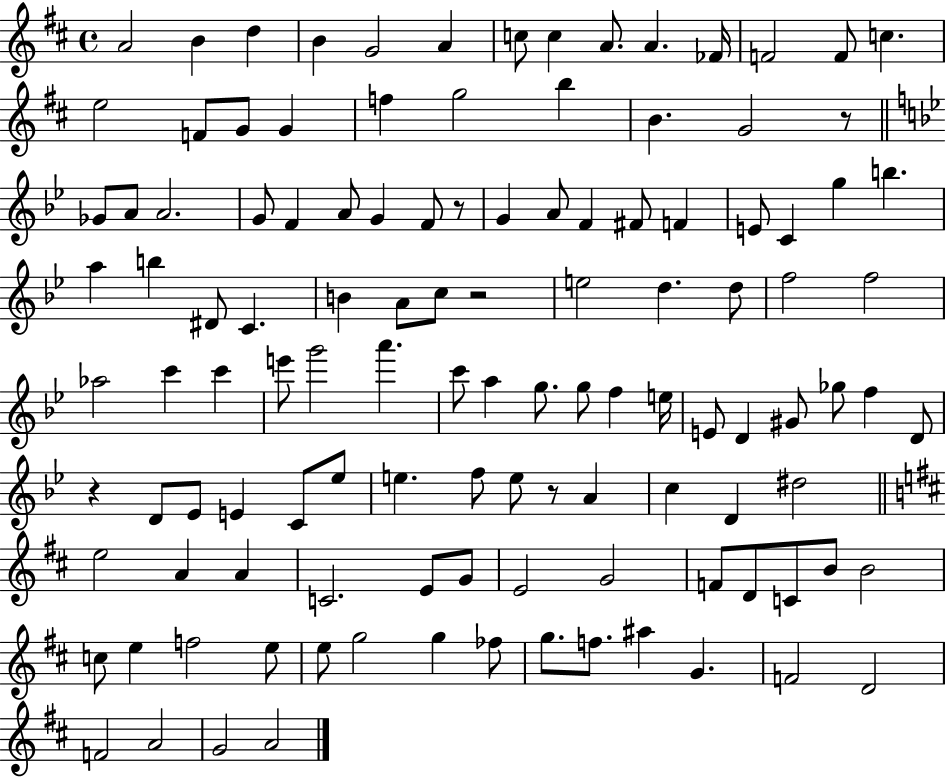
X:1
T:
M:C
L:1/8
K:D
A4 B2 d2 | B2 G4 A2 | =c =c2 A3/2 A3 _F/2 | =F4 =F =c3 |
e4 =F G G2 | =f2 g4 b2 | B3 G4 z ||
K:Gm
_G A A6 | G F2 A G2 F z | G2 A F2 ^F =F2 | =E C2 g2 =b3 |
a2 =b2 ^D C3 | =B2 A c z4 | =e4 d3 d | f4 f4 |
_a4 c'2 c'2 | =e' g'4 a'3 | c' a2 g3/2 g f2 =e/2 | =E D2 ^G _g f2 D |
z2 D E =E2 C _e | =e3 f =e z A2 | c2 D2 ^d4 ||
K:D
e4 A2 A2 | =C6 E G | E4 G4 | =F D =C B B4 |
=c e2 =f4 e | e g4 g2 _f | g3/2 =f3/2 ^a2 G3 | =F4 D4 |
=F4 A4 | G4 A4 |]